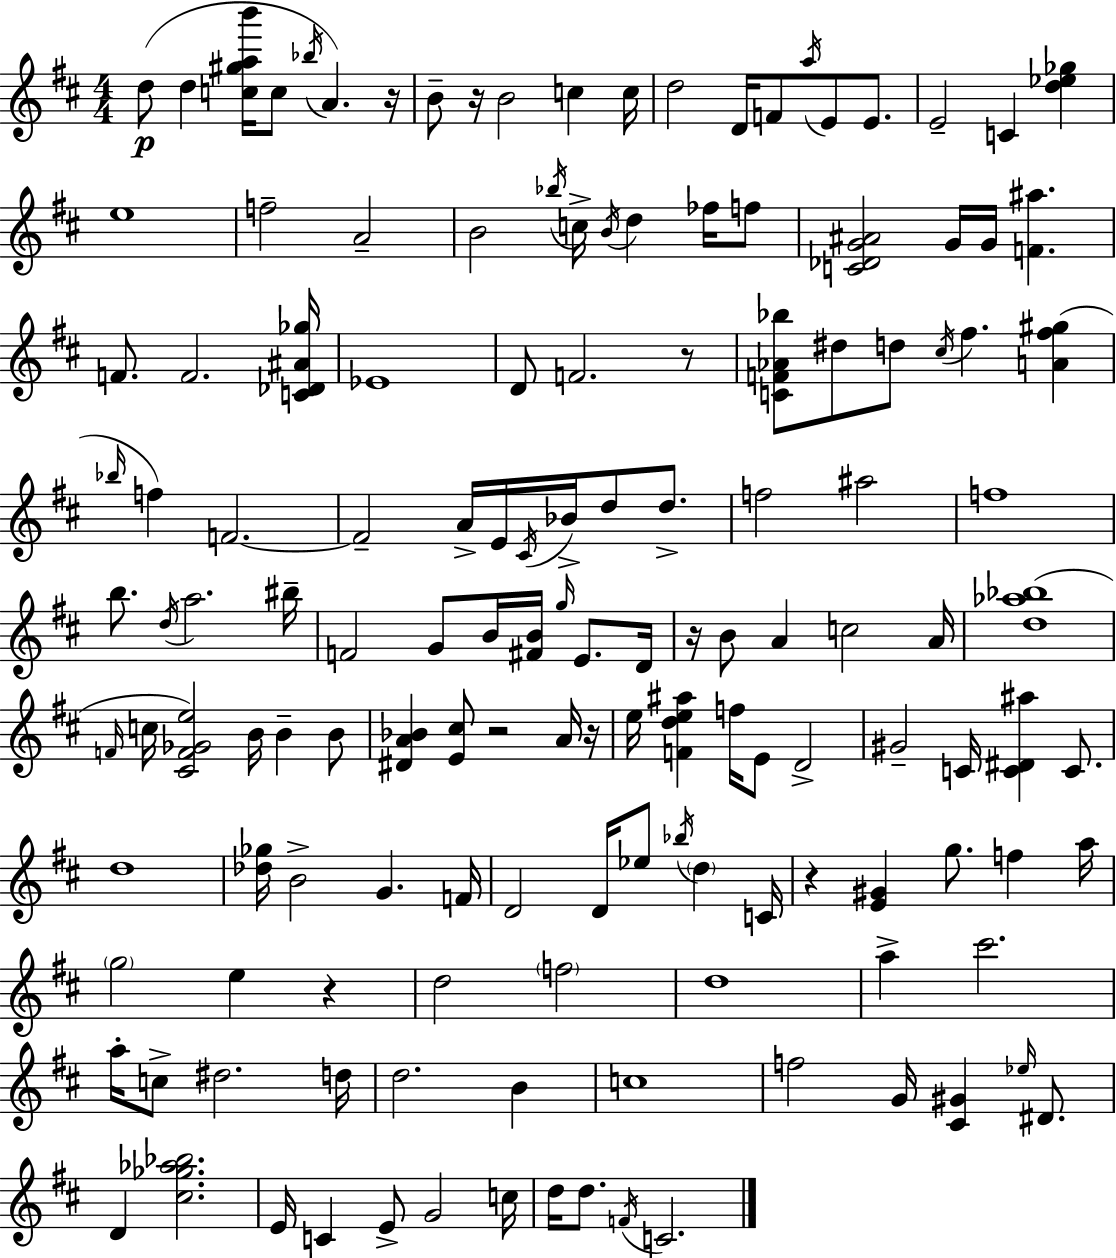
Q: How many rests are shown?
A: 8